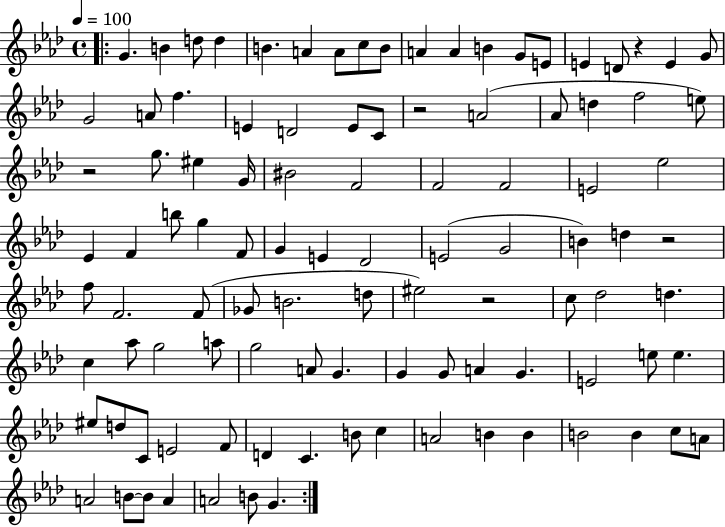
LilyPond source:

{
  \clef treble
  \time 4/4
  \defaultTimeSignature
  \key aes \major
  \tempo 4 = 100
  \repeat volta 2 { \bar ".|:" g'4. b'4 d''8 d''4 | b'4. a'4 a'8 c''8 b'8 | a'4 a'4 b'4 g'8 e'8 | e'4 d'8 r4 e'4 g'8 | \break g'2 a'8 f''4. | e'4 d'2 e'8 c'8 | r2 a'2( | aes'8 d''4 f''2 e''8) | \break r2 g''8. eis''4 g'16 | bis'2 f'2 | f'2 f'2 | e'2 ees''2 | \break ees'4 f'4 b''8 g''4 f'8 | g'4 e'4 des'2 | e'2( g'2 | b'4) d''4 r2 | \break f''8 f'2. f'8( | ges'8 b'2. d''8 | eis''2) r2 | c''8 des''2 d''4. | \break c''4 aes''8 g''2 a''8 | g''2 a'8 g'4. | g'4 g'8 a'4 g'4. | e'2 e''8 e''4. | \break eis''8 d''8 c'8 e'2 f'8 | d'4 c'4. b'8 c''4 | a'2 b'4 b'4 | b'2 b'4 c''8 a'8 | \break a'2 b'8~ b'8 a'4 | a'2 b'8 g'4. | }
}